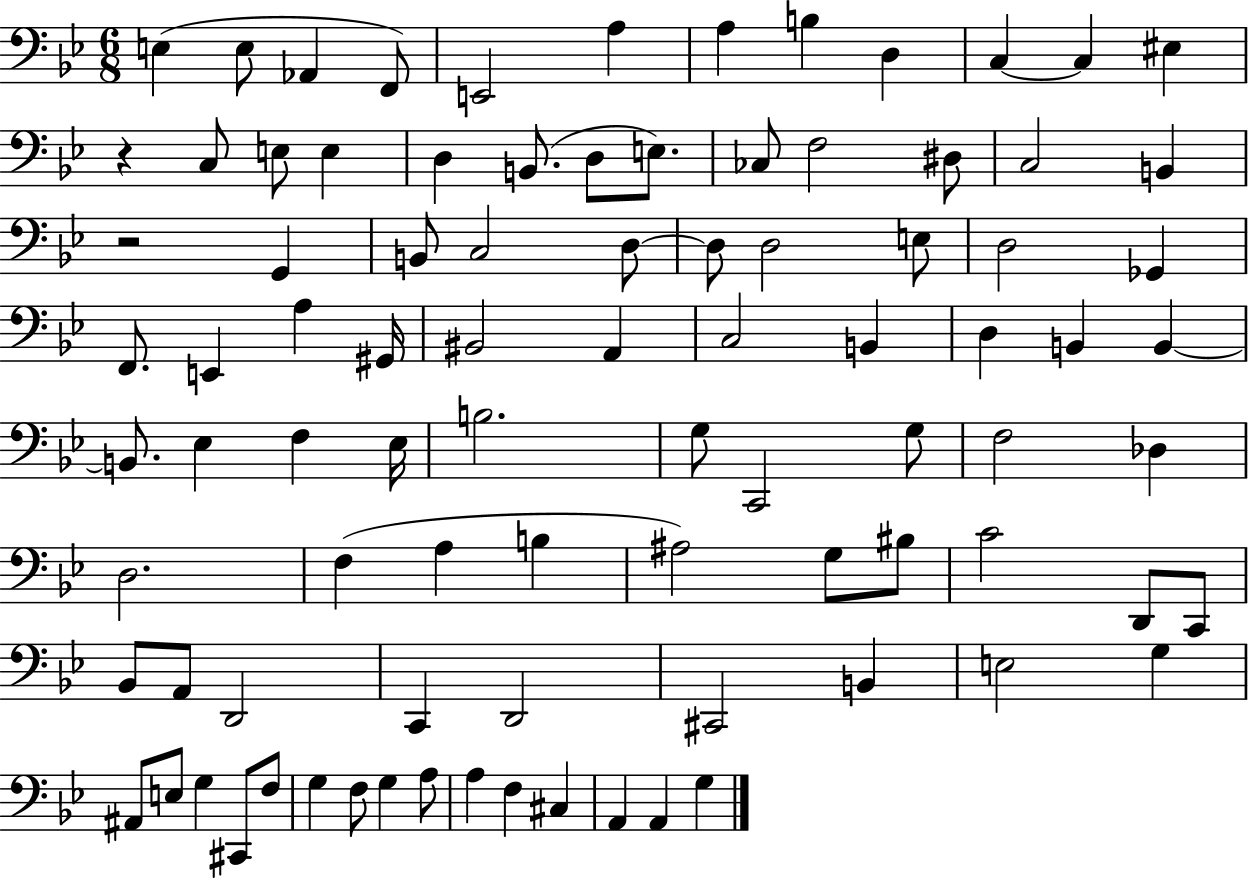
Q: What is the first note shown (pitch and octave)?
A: E3